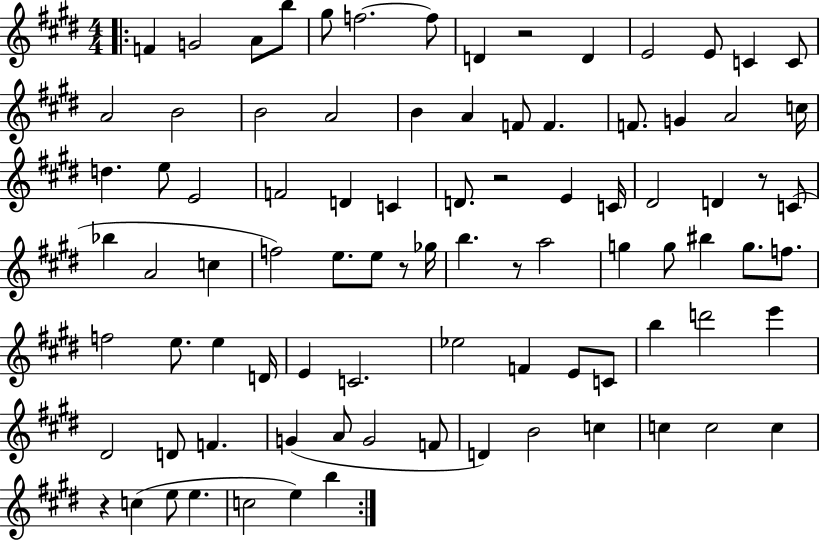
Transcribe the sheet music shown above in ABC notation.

X:1
T:
M:4/4
L:1/8
K:E
|: =F2 =G4 A b | g =f6- =f | =D2 z4 =D2 | E4 E =C2 =C |
A4 B4 | B4 A4 | B2 A2 =F =F3 | =F3/2 =G2 A4 =c/2 |
=d3 e E4 | =F4 =D2 =C2 | =D3/2 z4 E2 =C/2 | D4 =D2 z (=C |
_b2 A4 =c2 | =f4) e3/2 e z _g/2 | b3 z a4 | =g2 =g ^b2 =g3/2 =f3/2 |
=f4 e3/2 e2 =D/2 | E2 =C6 | _e4 =F2 =E =C | b2 =d'4 e'2 |
D4 =D =F3 | (=G2 A =G4 =F | =D2) B4 =c2 | =c2 =c4 =c2 |
z2 (=c2 e e3 | =c4 e2) b2 :|